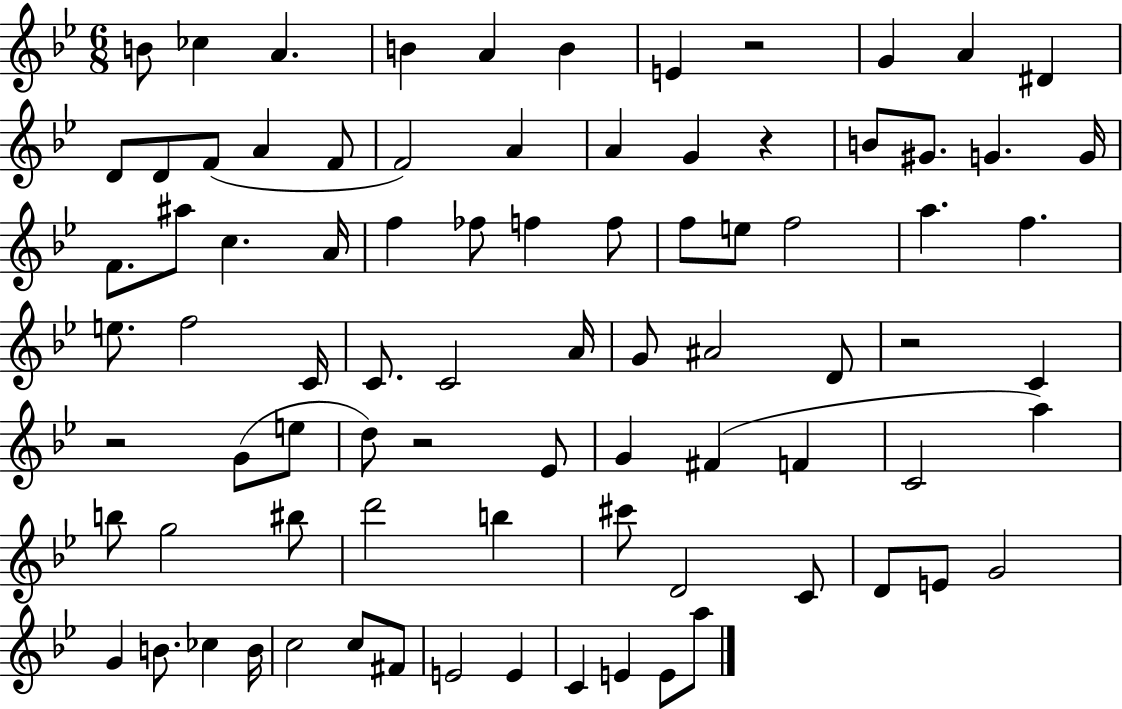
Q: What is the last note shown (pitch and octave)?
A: A5